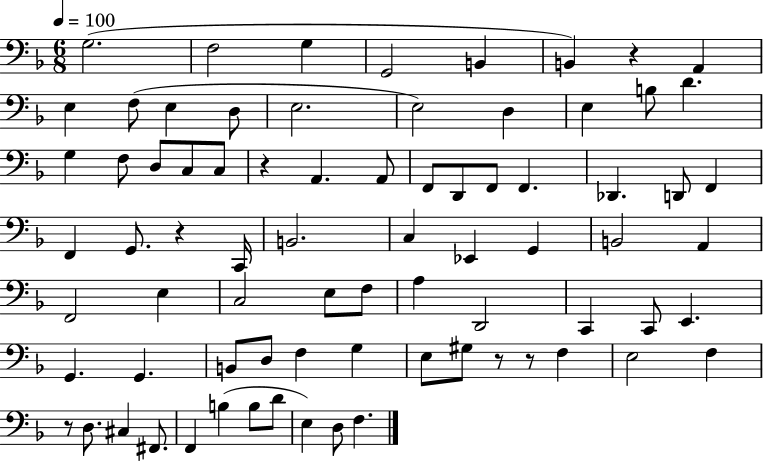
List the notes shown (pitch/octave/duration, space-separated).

G3/h. F3/h G3/q G2/h B2/q B2/q R/q A2/q E3/q F3/e E3/q D3/e E3/h. E3/h D3/q E3/q B3/e D4/q. G3/q F3/e D3/e C3/e C3/e R/q A2/q. A2/e F2/e D2/e F2/e F2/q. Db2/q. D2/e F2/q F2/q G2/e. R/q C2/s B2/h. C3/q Eb2/q G2/q B2/h A2/q F2/h E3/q C3/h E3/e F3/e A3/q D2/h C2/q C2/e E2/q. G2/q. G2/q. B2/e D3/e F3/q G3/q E3/e G#3/e R/e R/e F3/q E3/h F3/q R/e D3/e. C#3/q F#2/e. F2/q B3/q B3/e D4/e E3/q D3/e F3/q.